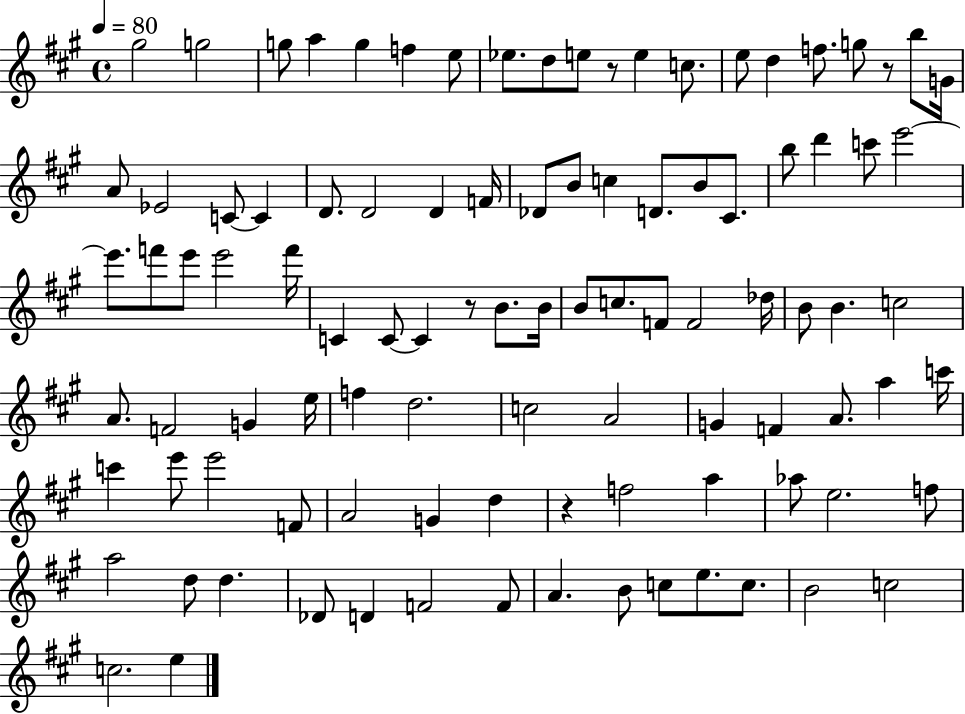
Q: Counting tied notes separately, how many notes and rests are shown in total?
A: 99